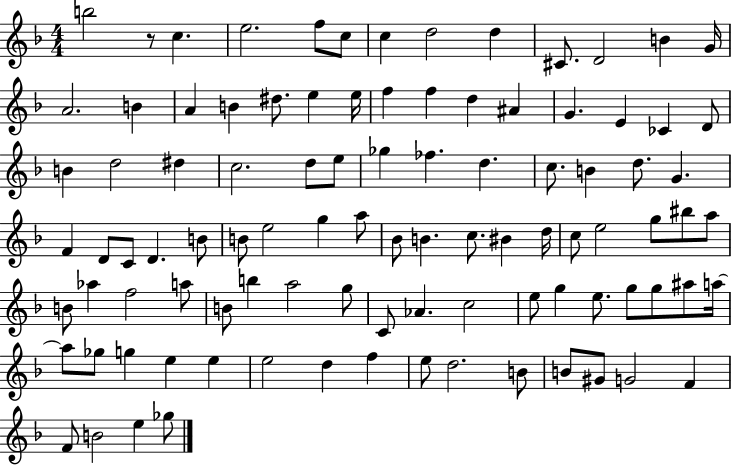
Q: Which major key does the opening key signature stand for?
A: F major